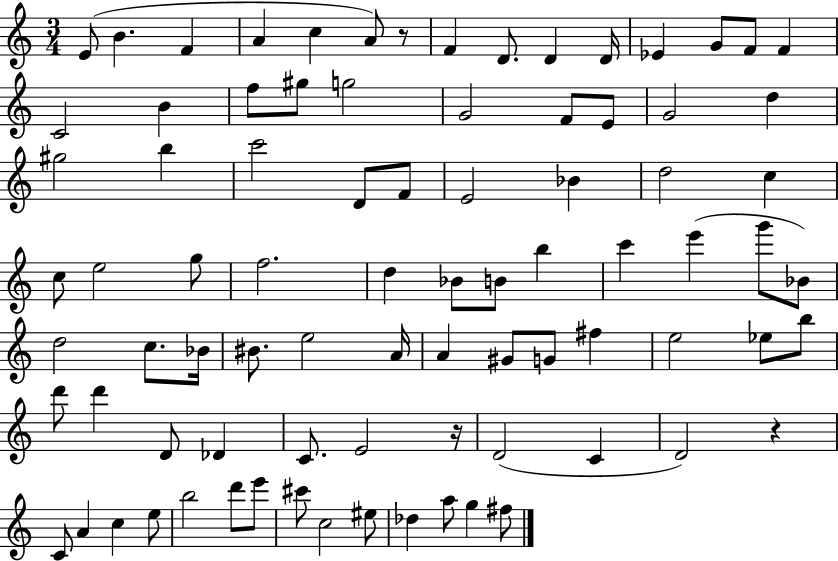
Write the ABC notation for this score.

X:1
T:
M:3/4
L:1/8
K:C
(E B3 F2 | A2 c2 A) z | F2 D3/2 D2 D/2 | _E2 G F F2 |
C4 B2 | f ^g =g4 | G4 F E | G4 d2 |
^g4 b2 | c'4 D F | E4 _B2 | d4 c2 |
c e4 g | f6 | d2 _B =B =b2 | c'2 (e'2 g' _B) |
d4 c3/2 _B/2 | ^B3/2 e4 A/2 | A2 ^G =G ^f2 | e4 _e b |
d' d'2 D _D2 | C3/2 E4 z/2 | (D4 C2 | D4) z2 |
C A2 c2 e | b4 d' e' | ^c' =c4 ^e | _d2 a g2 ^f |]